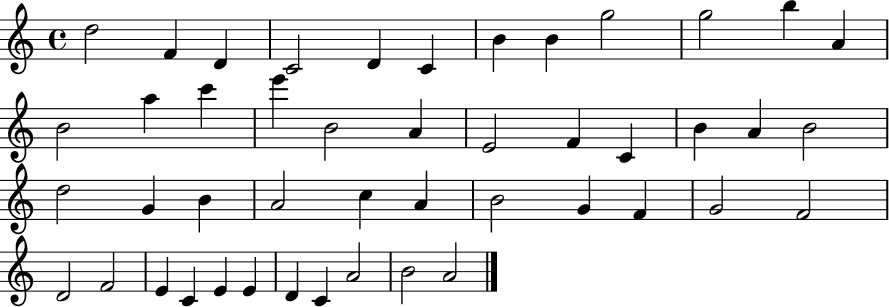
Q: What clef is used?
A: treble